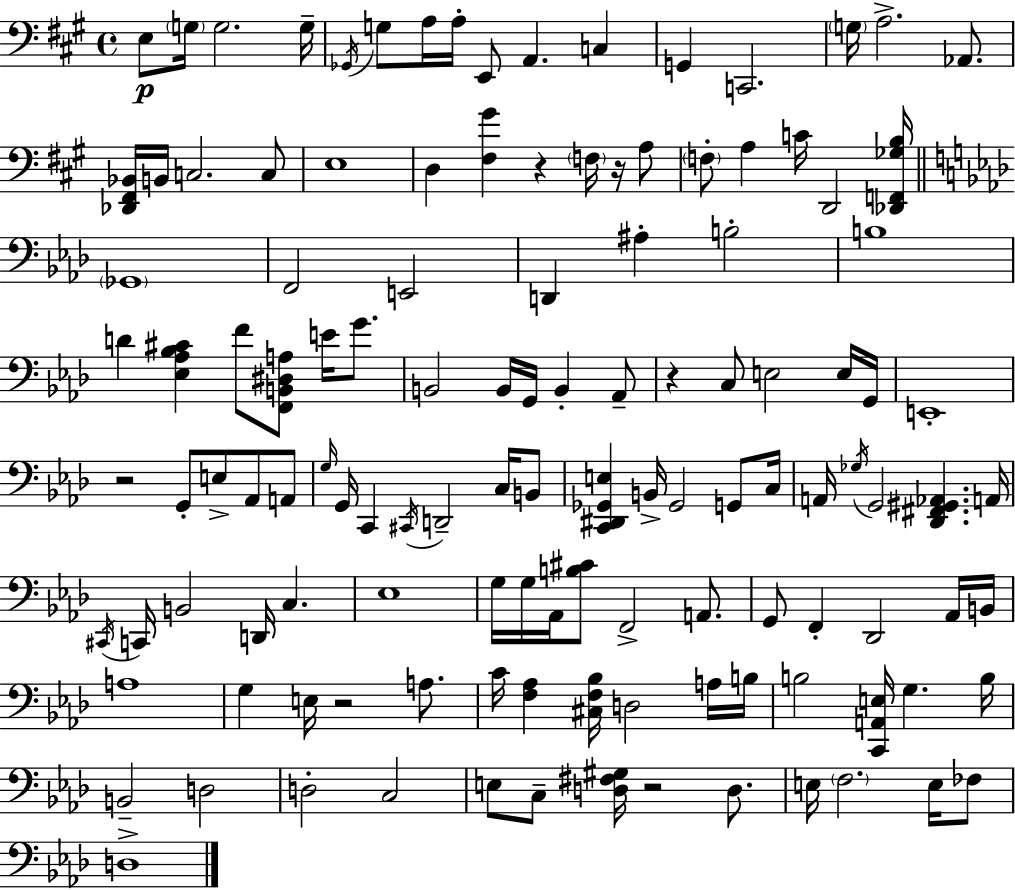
X:1
T:
M:C
L:1/8
K:A clef=bass
!p!E, =G,/2 =G,6 !tenuto!=G,/2 | {/_G,,/2} =G, A,/2 .A,/2 E,, A,,3 =C,2 | =G,,2 =C,,6 | =G,/2 !accent!A,6 _A,,3/2 |
[_D,,F,,_B,,]/2 =B,,/2 =C,6 =C, | E,8 | D,2 [F,G]2 z2 =F,/2 z/2 A, | .=F, A,2 =C/2 D,,4 [_D,,=F,,_G,B,]/2 ||
K:Ab clef=bass
_G,,8 | F,,4 =E,,4 | =D,,2 .^A,2 .=B,4 | =B,8 |
=D2 [E,A,B,^C]2 F [F,,=B,,^D,=A,] =E/2 G3/2 | =B,,4 =B,,/2 G,,/2 .=B,,2 !tenuto!A,, | z2 C, =E,4 =E,/2 G,,/2 | .=E,,8 |
z4 .G,, !accent!=E, A,, =A,, | {G,/2} G,,/2 C,,2 {/^C,,/2} !tenuto!=D,,4 =C,/2 =B,, | [C,,^D,,_G,,=E,]2 !accent!=B,,/2 _G,,4 =G,, C,/2 | =A,,/2 {/_G,/2} =G,,4 [D,,^F,,^G,,_A,,]3 =A,,/2 |
{/^C,,/2} =C,,/2 =B,,4 =D,,/2 =C,3 | E,8 | G,/2 G,/2 A,,/2 [=B,^C] !accent!F,,4 =A,,3/2 | G,, .F,,2 D,,4 A,,/2 =B,,/2 |
=A,8 | G,2 =E,/2 z4 =A,3/2 | C/2 [F,A,]2 [^C,F,B,]/2 =D,4 =A,/2 =B,/2 | =B,4 [C,,=A,,=E,]/2 G,3 =B,/2 |
!tenuto!=B,,4 =D,4 | .=D,4 C,4 | =E, !tenuto!C, [=D,^F,^G,]/2 z4 =D,3/2 | =E,/2 F,6 =E,/2 _F, |
!accent!=D,8 |]